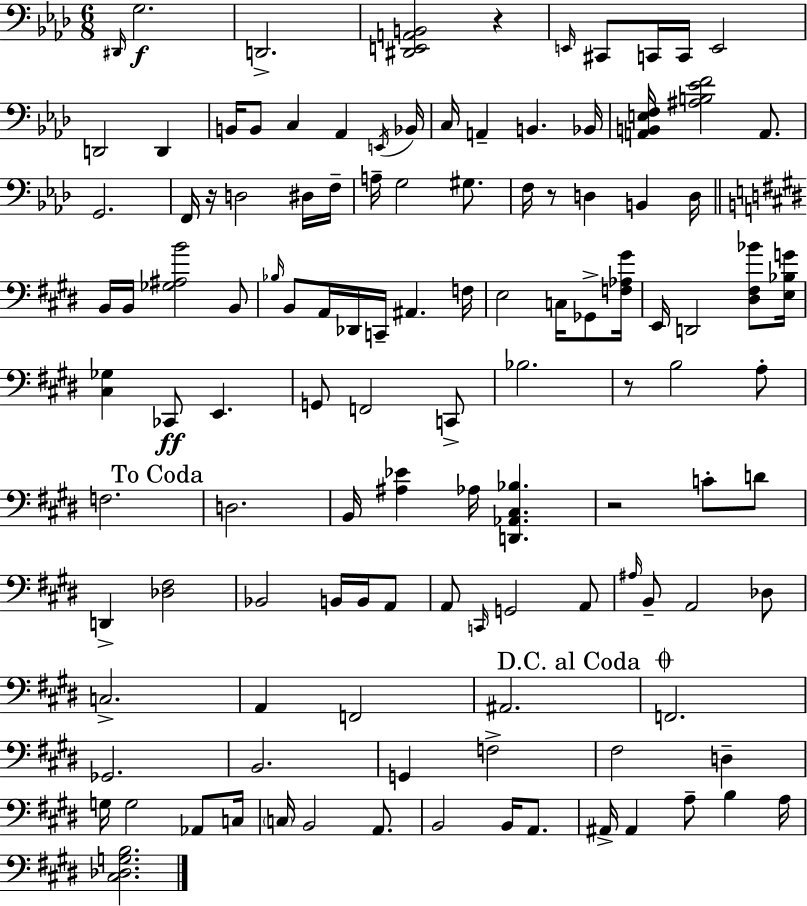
{D#2/s} G3/h. D2/h. [D#2,E2,A2,B2]/h R/q {E2/s} C#2/e C2/s C2/s E2/h D2/h D2/q B2/s B2/e C3/q Ab2/q {E2/s} Bb2/s C3/s A2/q B2/q. Bb2/s [A2,B2,E3,F3]/s [A#3,B3,Eb4,F4]/h A2/e. G2/h. F2/s R/s D3/h D#3/s F3/s A3/s G3/h G#3/e. F3/s R/e D3/q B2/q D3/s B2/s B2/s [Gb3,A#3,B4]/h B2/e {Bb3/s} B2/e A2/s Db2/s C2/s A#2/q. F3/s E3/h C3/s Gb2/e [F3,Ab3,G#4]/s E2/s D2/h [D#3,F#3,Bb4]/e [E3,Bb3,G4]/s [C#3,Gb3]/q Cb2/e E2/q. G2/e F2/h C2/e Bb3/h. R/e B3/h A3/e F3/h. D3/h. B2/s [A#3,Eb4]/q Ab3/s [D2,Ab2,C#3,Bb3]/q. R/h C4/e D4/e D2/q [Db3,F#3]/h Bb2/h B2/s B2/s A2/e A2/e {C2/s} G2/h A2/e {A#3/s} B2/e A2/h Db3/e C3/h. A2/q F2/h A#2/h. F2/h. Gb2/h. B2/h. G2/q F3/h F#3/h D3/q G3/s G3/h Ab2/e C3/s C3/s B2/h A2/e. B2/h B2/s A2/e. A#2/s A#2/q A3/e B3/q A3/s [C#3,Db3,G3,B3]/h.